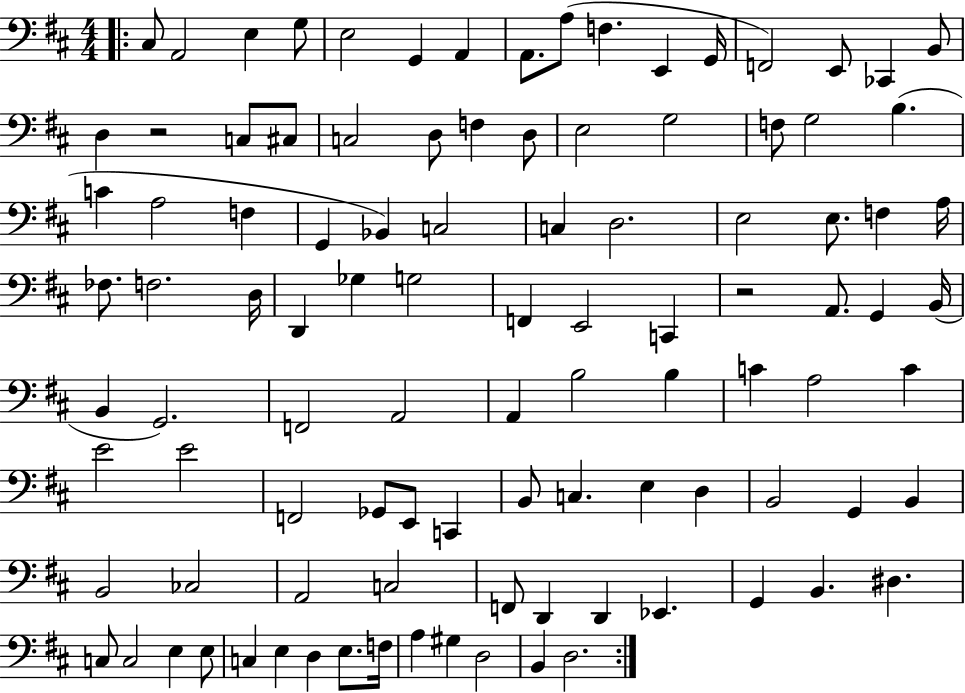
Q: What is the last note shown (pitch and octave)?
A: D3